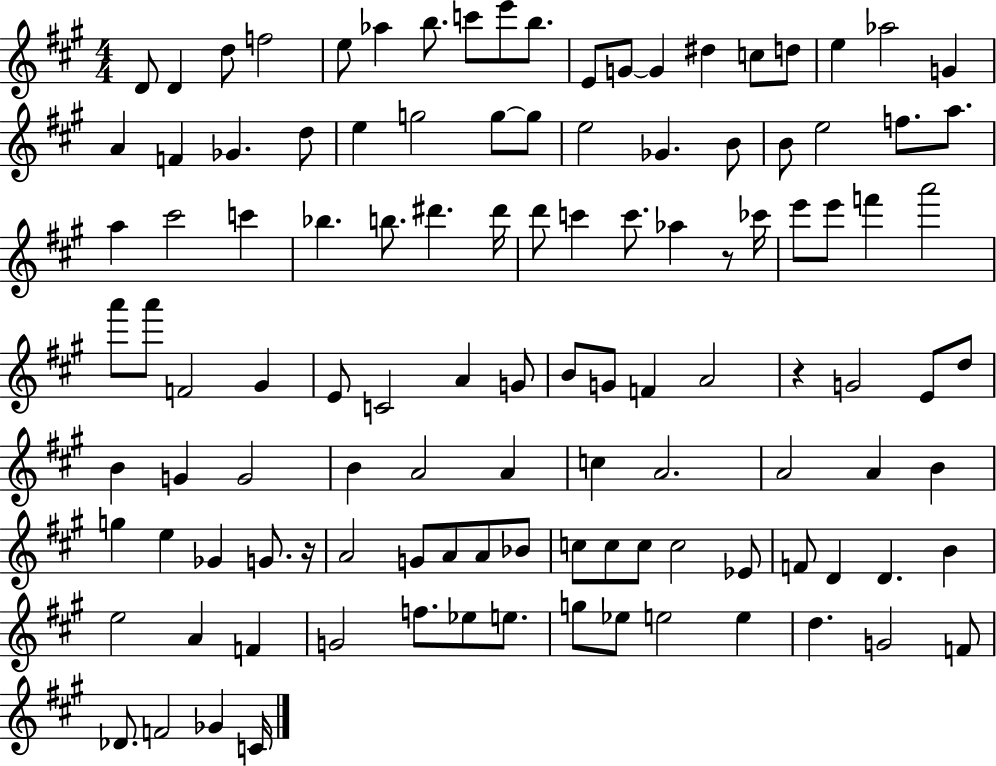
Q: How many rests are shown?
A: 3